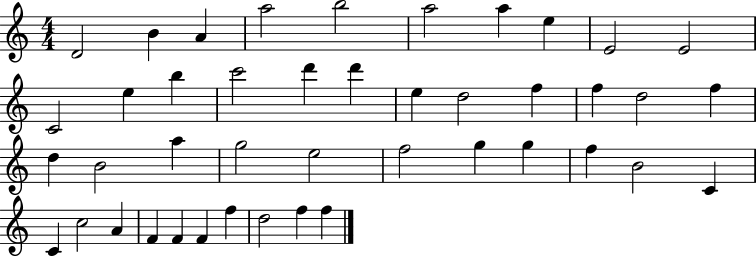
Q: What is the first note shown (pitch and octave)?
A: D4